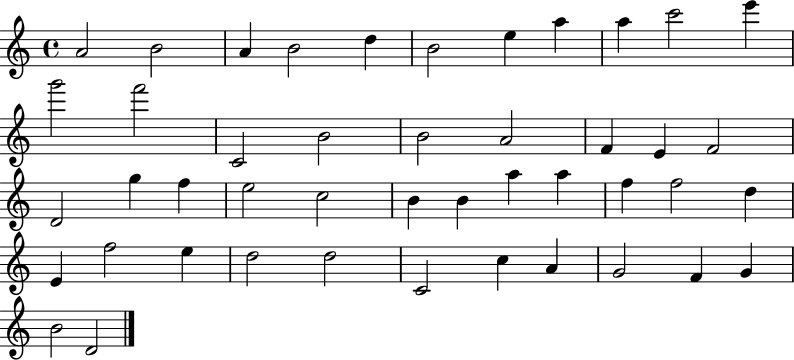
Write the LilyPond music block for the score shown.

{
  \clef treble
  \time 4/4
  \defaultTimeSignature
  \key c \major
  a'2 b'2 | a'4 b'2 d''4 | b'2 e''4 a''4 | a''4 c'''2 e'''4 | \break g'''2 f'''2 | c'2 b'2 | b'2 a'2 | f'4 e'4 f'2 | \break d'2 g''4 f''4 | e''2 c''2 | b'4 b'4 a''4 a''4 | f''4 f''2 d''4 | \break e'4 f''2 e''4 | d''2 d''2 | c'2 c''4 a'4 | g'2 f'4 g'4 | \break b'2 d'2 | \bar "|."
}